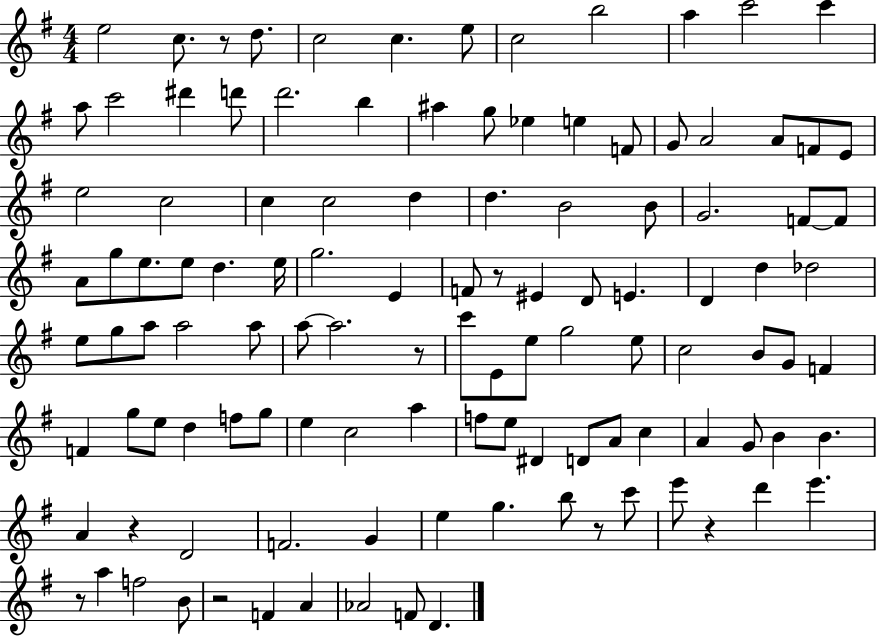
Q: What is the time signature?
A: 4/4